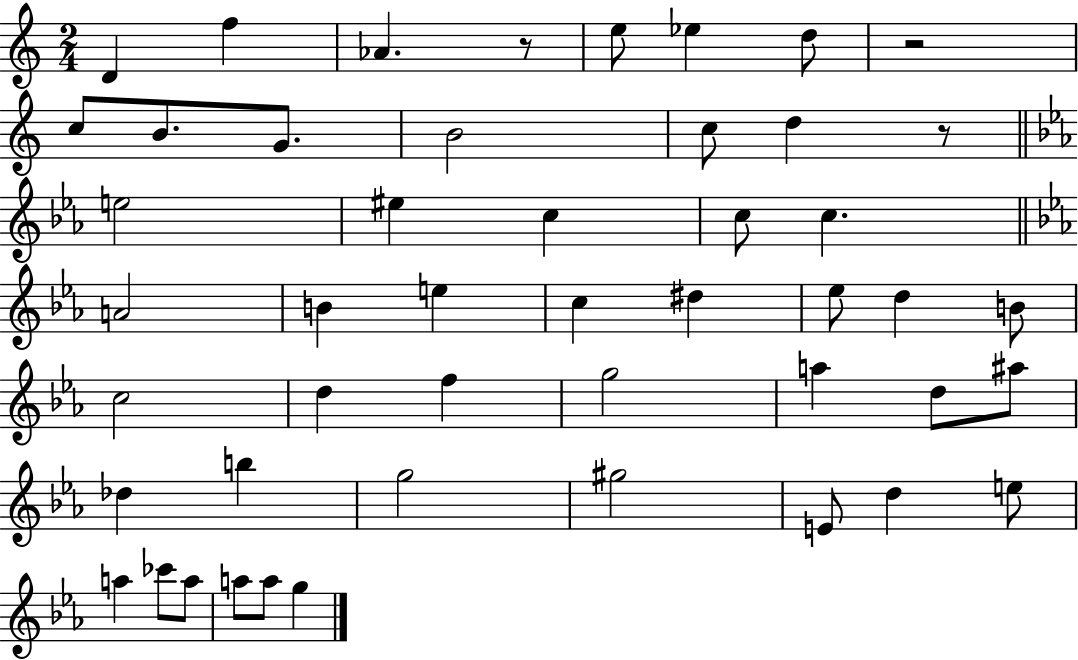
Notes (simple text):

D4/q F5/q Ab4/q. R/e E5/e Eb5/q D5/e R/h C5/e B4/e. G4/e. B4/h C5/e D5/q R/e E5/h E#5/q C5/q C5/e C5/q. A4/h B4/q E5/q C5/q D#5/q Eb5/e D5/q B4/e C5/h D5/q F5/q G5/h A5/q D5/e A#5/e Db5/q B5/q G5/h G#5/h E4/e D5/q E5/e A5/q Cb6/e A5/e A5/e A5/e G5/q